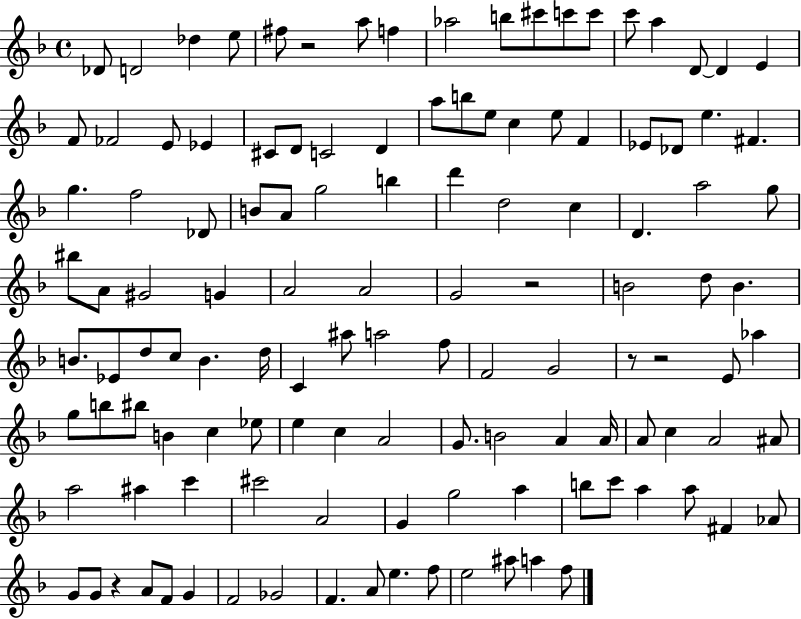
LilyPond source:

{
  \clef treble
  \time 4/4
  \defaultTimeSignature
  \key f \major
  des'8 d'2 des''4 e''8 | fis''8 r2 a''8 f''4 | aes''2 b''8 cis'''8 c'''8 c'''8 | c'''8 a''4 d'8~ d'4 e'4 | \break f'8 fes'2 e'8 ees'4 | cis'8 d'8 c'2 d'4 | a''8 b''8 e''8 c''4 e''8 f'4 | ees'8 des'8 e''4. fis'4. | \break g''4. f''2 des'8 | b'8 a'8 g''2 b''4 | d'''4 d''2 c''4 | d'4. a''2 g''8 | \break bis''8 a'8 gis'2 g'4 | a'2 a'2 | g'2 r2 | b'2 d''8 b'4. | \break b'8. ees'8 d''8 c''8 b'4. d''16 | c'4 ais''8 a''2 f''8 | f'2 g'2 | r8 r2 e'8 aes''4 | \break g''8 b''8 bis''8 b'4 c''4 ees''8 | e''4 c''4 a'2 | g'8. b'2 a'4 a'16 | a'8 c''4 a'2 ais'8 | \break a''2 ais''4 c'''4 | cis'''2 a'2 | g'4 g''2 a''4 | b''8 c'''8 a''4 a''8 fis'4 aes'8 | \break g'8 g'8 r4 a'8 f'8 g'4 | f'2 ges'2 | f'4. a'8 e''4. f''8 | e''2 ais''8 a''4 f''8 | \break \bar "|."
}